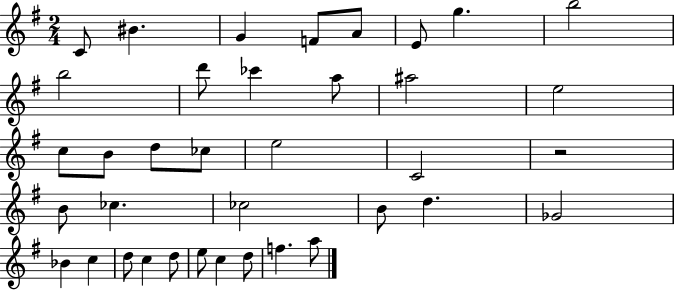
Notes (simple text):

C4/e B#4/q. G4/q F4/e A4/e E4/e G5/q. B5/h B5/h D6/e Cb6/q A5/e A#5/h E5/h C5/e B4/e D5/e Cb5/e E5/h C4/h R/h B4/e Cb5/q. Cb5/h B4/e D5/q. Gb4/h Bb4/q C5/q D5/e C5/q D5/e E5/e C5/q D5/e F5/q. A5/e